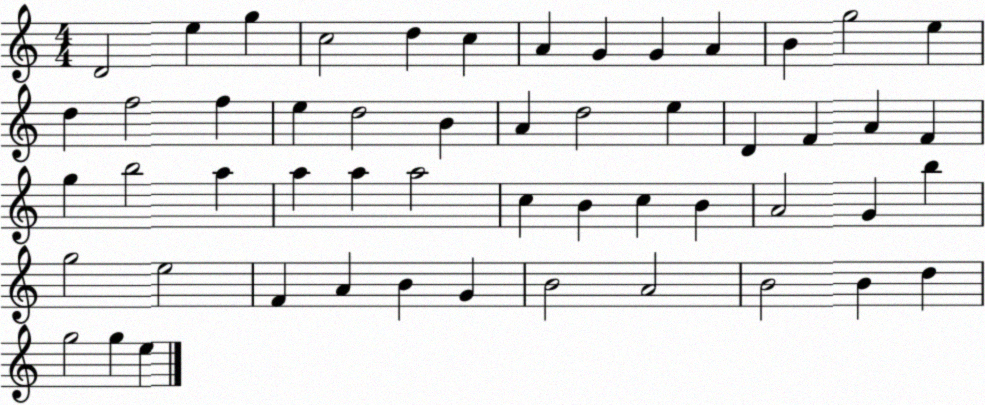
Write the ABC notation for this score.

X:1
T:
M:4/4
L:1/8
K:C
D4 e2 g2 | c4 d2 c2 | A2 G2 G2 A2 | B2 g4 e2 |
d2 f4 f2 | e2 d4 B2 | A2 d4 e2 | D2 F2 A2 F2 |
g2 b4 a2 | a2 a2 a4 | c2 B2 c2 B2 | A4 G2 b2 |
g4 e4 | F2 A2 B2 G2 | B4 A4 | B4 B2 d2 |
g4 g2 e2 |]